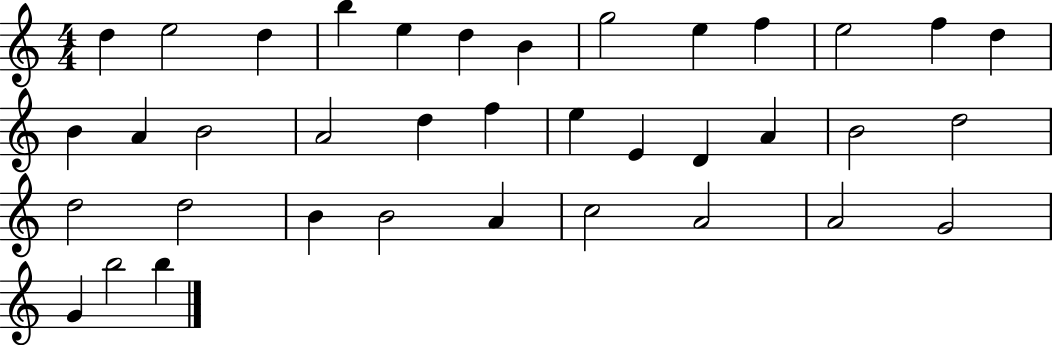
D5/q E5/h D5/q B5/q E5/q D5/q B4/q G5/h E5/q F5/q E5/h F5/q D5/q B4/q A4/q B4/h A4/h D5/q F5/q E5/q E4/q D4/q A4/q B4/h D5/h D5/h D5/h B4/q B4/h A4/q C5/h A4/h A4/h G4/h G4/q B5/h B5/q